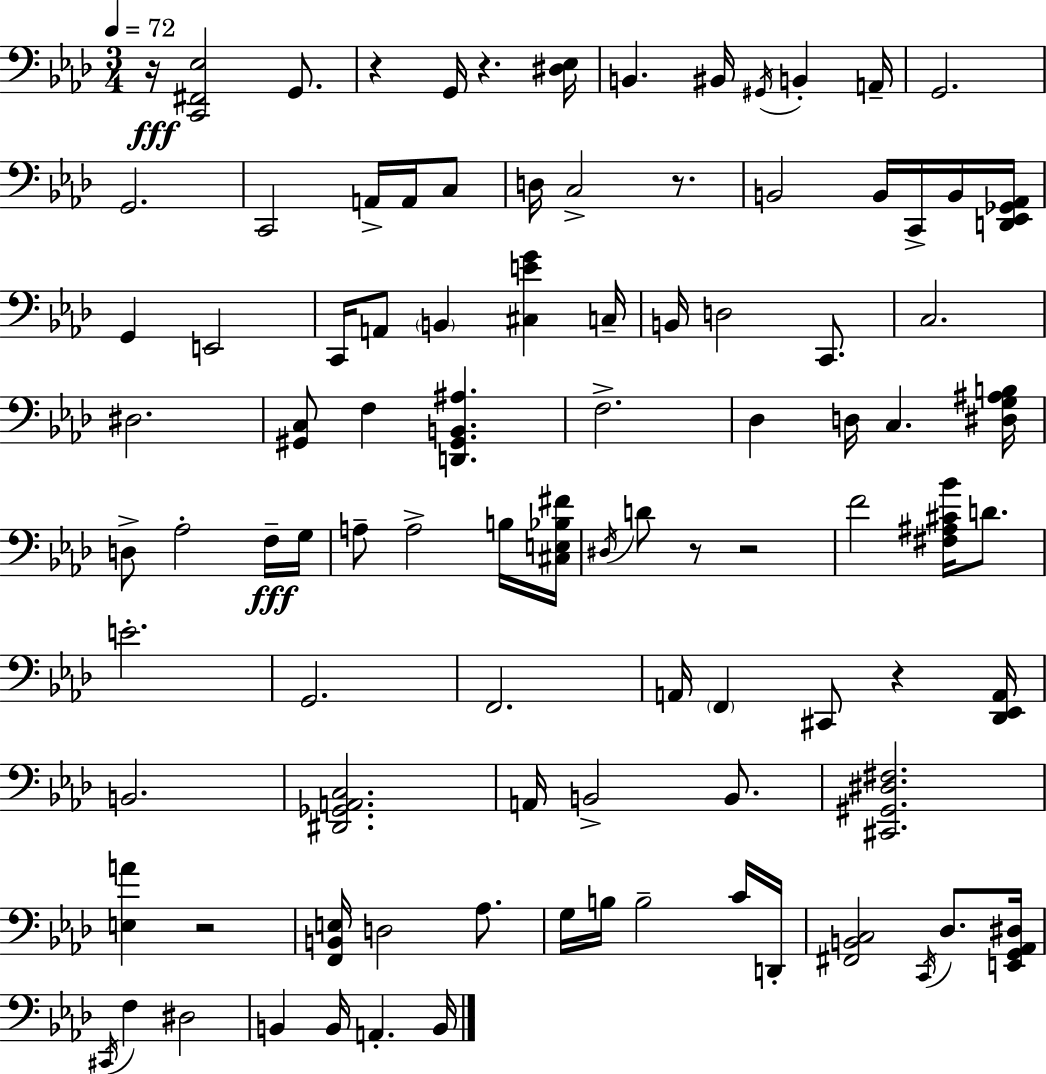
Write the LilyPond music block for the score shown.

{
  \clef bass
  \numericTimeSignature
  \time 3/4
  \key aes \major
  \tempo 4 = 72
  r16\fff <c, fis, ees>2 g,8. | r4 g,16 r4. <dis ees>16 | b,4. bis,16 \acciaccatura { gis,16 } b,4-. a,16-- | g,2. | \break g,2. | c,2 a,16-> a,16 c8 | d16 c2-> r8. | b,2 b,16 c,16-> b,16 <d, ees, ges, aes,>16 | \break g,4 e,2 | c,16 a,8 \parenthesize b,4 <cis e' g'>4 c16-- | b,16 d2 c,8. | c2. | \break dis2. | <gis, c>8 f4 <d, gis, b, ais>4. | f2.-> | des4 d16 c4. <dis g ais b>16 | \break d8-> aes2-. f16--\fff g16 | a8-- a2-> b16 <cis e bes fis'>16 | \acciaccatura { dis16 } d'8 r8 r2 | f'2 <fis ais cis' bes'>16 d'8. | \break e'2.-. | g,2. | f,2. | a,16 \parenthesize f,4 cis,8 r4 <des, ees, a,>16 | \break b,2. | <dis, ges, a, c>2. | a,16 b,2-> b,8. | <cis, gis, dis fis>2. | \break <e a'>4 r2 | <f, b, e>16 d2 aes8. | g16 b16 b2-- c'16 d,16-. | <fis, b, c>2 \acciaccatura { c,16 } des8. <e, g, aes, dis>16 | \break \acciaccatura { cis,16 } f4 dis2 | b,4 b,16 a,4.-. b,16 | \bar "|."
}